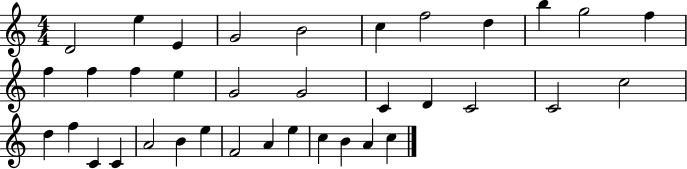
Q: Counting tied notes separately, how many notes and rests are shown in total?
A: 36